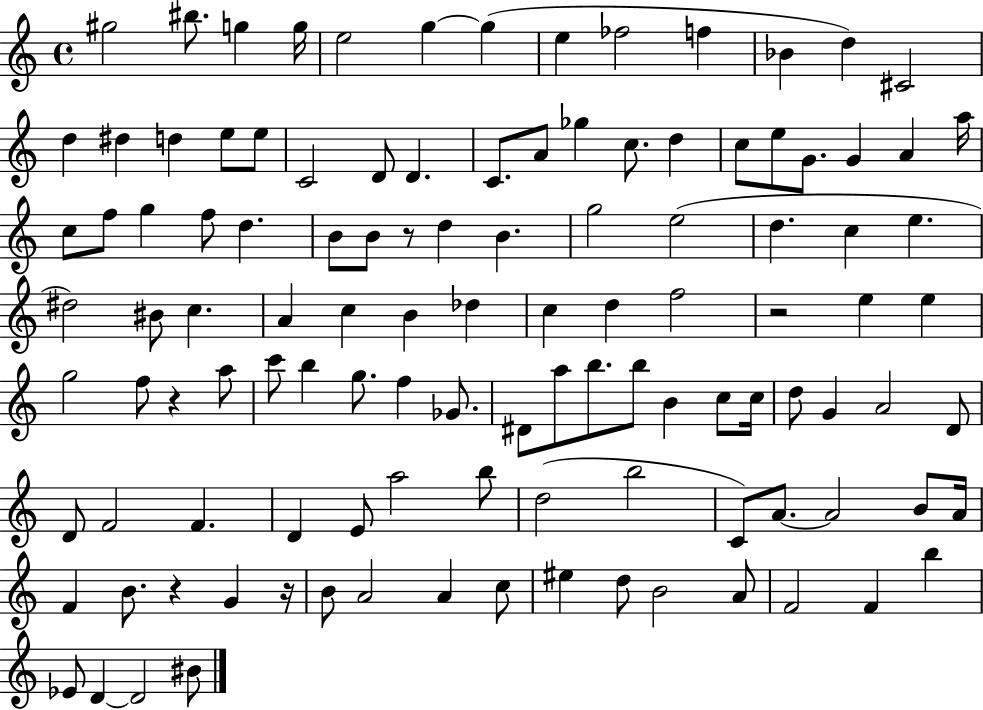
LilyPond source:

{
  \clef treble
  \time 4/4
  \defaultTimeSignature
  \key c \major
  gis''2 bis''8. g''4 g''16 | e''2 g''4~ g''4( | e''4 fes''2 f''4 | bes'4 d''4) cis'2 | \break d''4 dis''4 d''4 e''8 e''8 | c'2 d'8 d'4. | c'8. a'8 ges''4 c''8. d''4 | c''8 e''8 g'8. g'4 a'4 a''16 | \break c''8 f''8 g''4 f''8 d''4. | b'8 b'8 r8 d''4 b'4. | g''2 e''2( | d''4. c''4 e''4. | \break dis''2) bis'8 c''4. | a'4 c''4 b'4 des''4 | c''4 d''4 f''2 | r2 e''4 e''4 | \break g''2 f''8 r4 a''8 | c'''8 b''4 g''8. f''4 ges'8. | dis'8 a''8 b''8. b''8 b'4 c''8 c''16 | d''8 g'4 a'2 d'8 | \break d'8 f'2 f'4. | d'4 e'8 a''2 b''8 | d''2( b''2 | c'8) a'8.~ a'2 b'8 a'16 | \break f'4 b'8. r4 g'4 r16 | b'8 a'2 a'4 c''8 | eis''4 d''8 b'2 a'8 | f'2 f'4 b''4 | \break ees'8 d'4~ d'2 bis'8 | \bar "|."
}